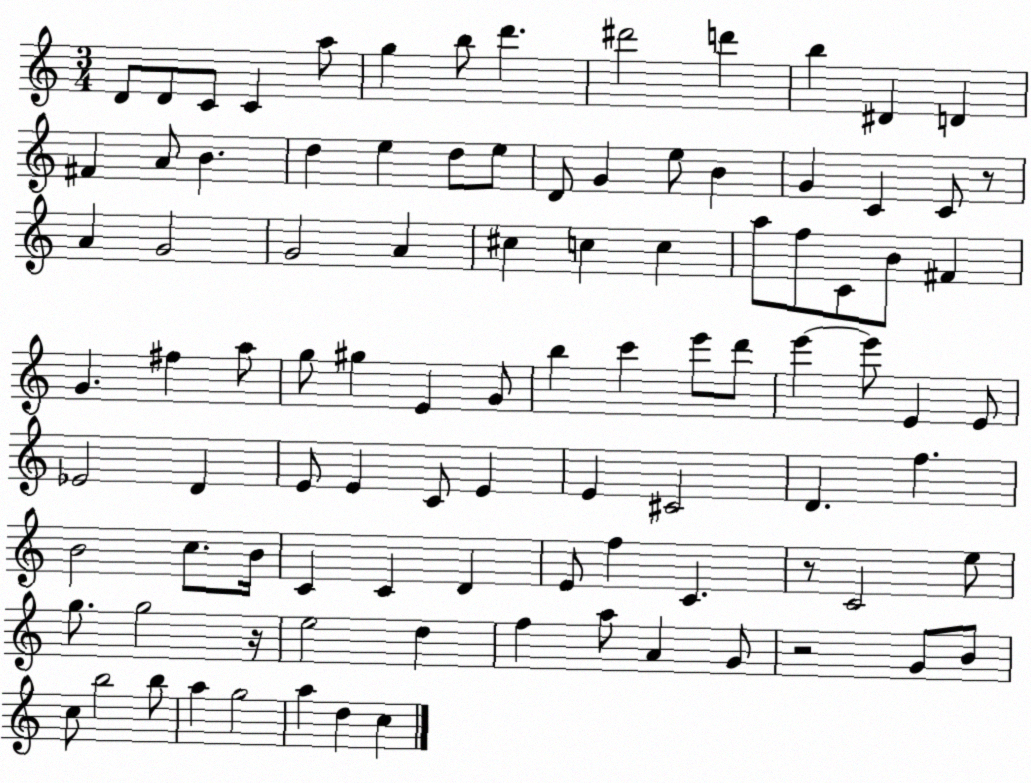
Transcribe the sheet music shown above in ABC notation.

X:1
T:
M:3/4
L:1/8
K:C
D D C C2 a | g2 b d'3 | ^d'4 =d'2 | b2 ^D2 =D2 |
^F2 A B3 | d2 e2 d e | D G2 e B2 | G2 C2 C z |
A2 G4 | G4 A2 | ^c2 =c2 =c2 | a f C B ^F2 |
G3 ^f2 a | g ^g2 E2 =G | b2 c'2 e' d' | e'2- e' E2 E |
_E4 D2 | E E2 C E2 | E2 ^C4 | D3 f3 |
B4 c3/2 B/2 | C2 C2 D2 | E f2 C3 | z C4 e |
g3/2 g4 z/2 | e4 d2 | f2 a A2 G | z4 G B |
c b4 b | a2 g4 | a2 d2 c2 |]